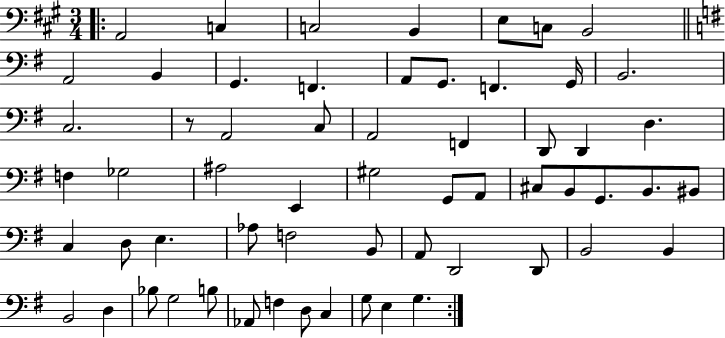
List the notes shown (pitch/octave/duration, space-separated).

A2/h C3/q C3/h B2/q E3/e C3/e B2/h A2/h B2/q G2/q. F2/q. A2/e G2/e. F2/q. G2/s B2/h. C3/h. R/e A2/h C3/e A2/h F2/q D2/e D2/q D3/q. F3/q Gb3/h A#3/h E2/q G#3/h G2/e A2/e C#3/e B2/e G2/e. B2/e. B#2/e C3/q D3/e E3/q. Ab3/e F3/h B2/e A2/e D2/h D2/e B2/h B2/q B2/h D3/q Bb3/e G3/h B3/e Ab2/e F3/q D3/e C3/q G3/e E3/q G3/q.